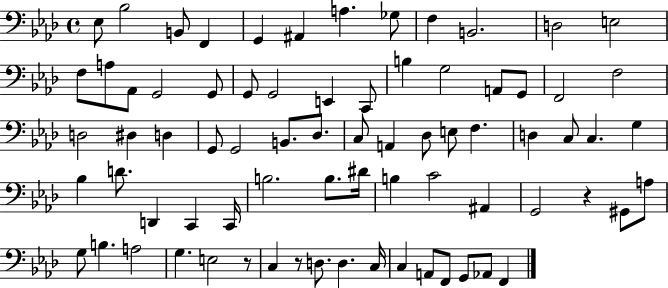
Eb3/e Bb3/h B2/e F2/q G2/q A#2/q A3/q. Gb3/e F3/q B2/h. D3/h E3/h F3/e A3/e Ab2/e G2/h G2/e G2/e G2/h E2/q C2/e B3/q G3/h A2/e G2/e F2/h F3/h D3/h D#3/q D3/q G2/e G2/h B2/e. Db3/e. C3/e A2/q Db3/e E3/e F3/q. D3/q C3/e C3/q. G3/q Bb3/q D4/e. D2/q C2/q C2/s B3/h. B3/e. D#4/s B3/q C4/h A#2/q G2/h R/q G#2/e A3/e G3/e B3/q. A3/h G3/q. E3/h R/e C3/q R/e D3/e. D3/q. C3/s C3/q A2/e F2/e G2/e Ab2/e F2/q